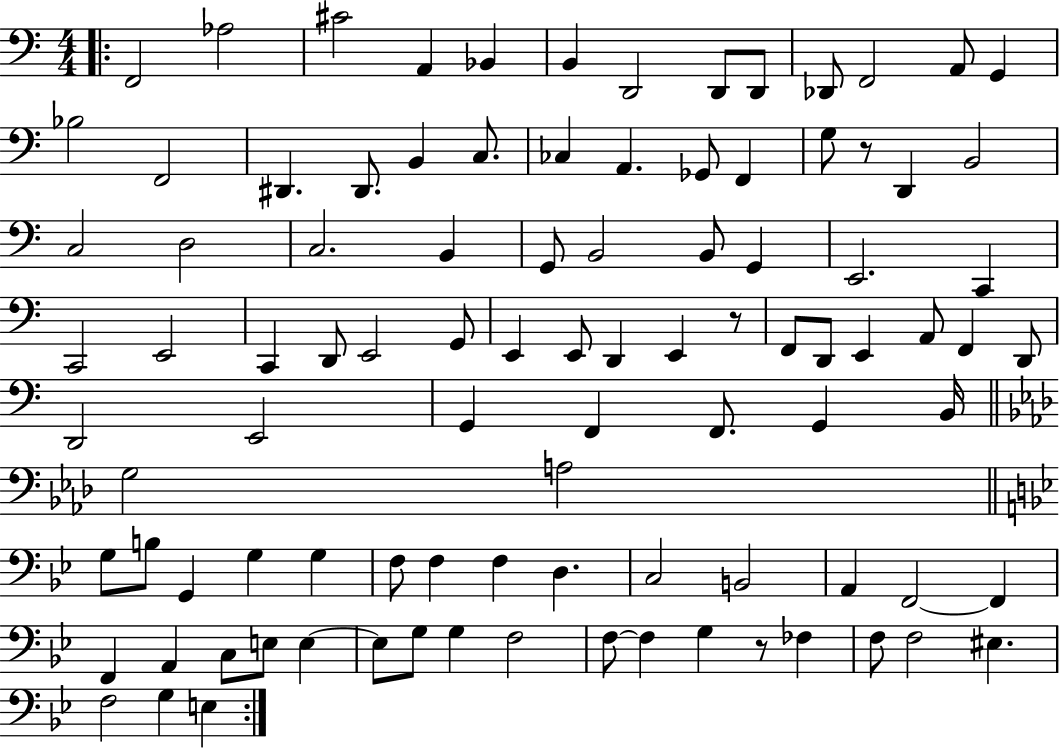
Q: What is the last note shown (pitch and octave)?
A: E3